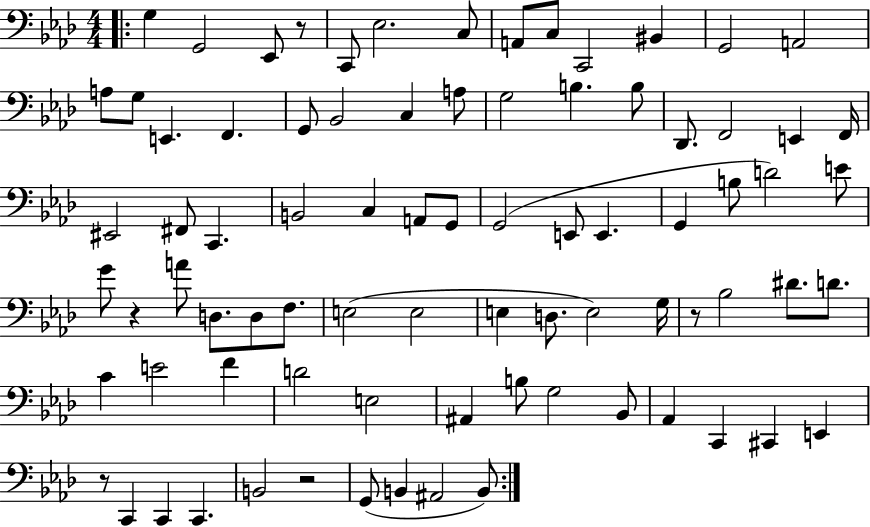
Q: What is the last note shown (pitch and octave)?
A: B2